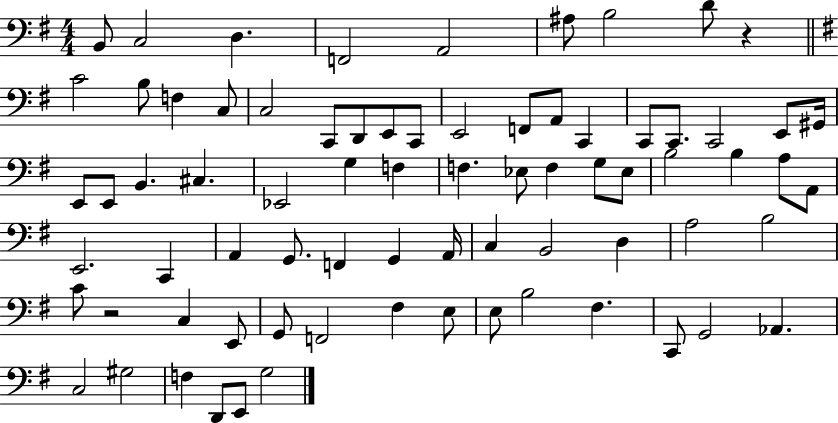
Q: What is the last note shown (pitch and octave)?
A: G3